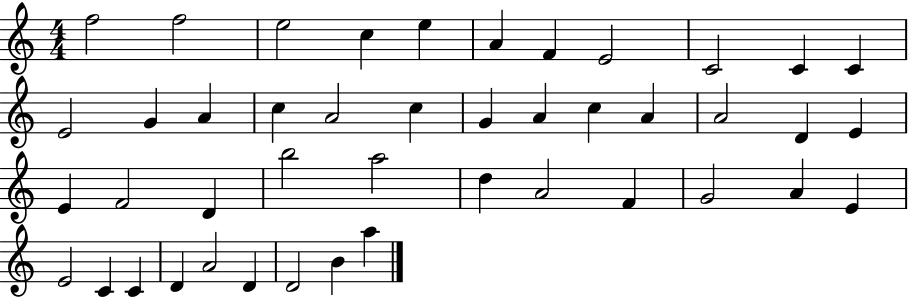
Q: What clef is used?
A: treble